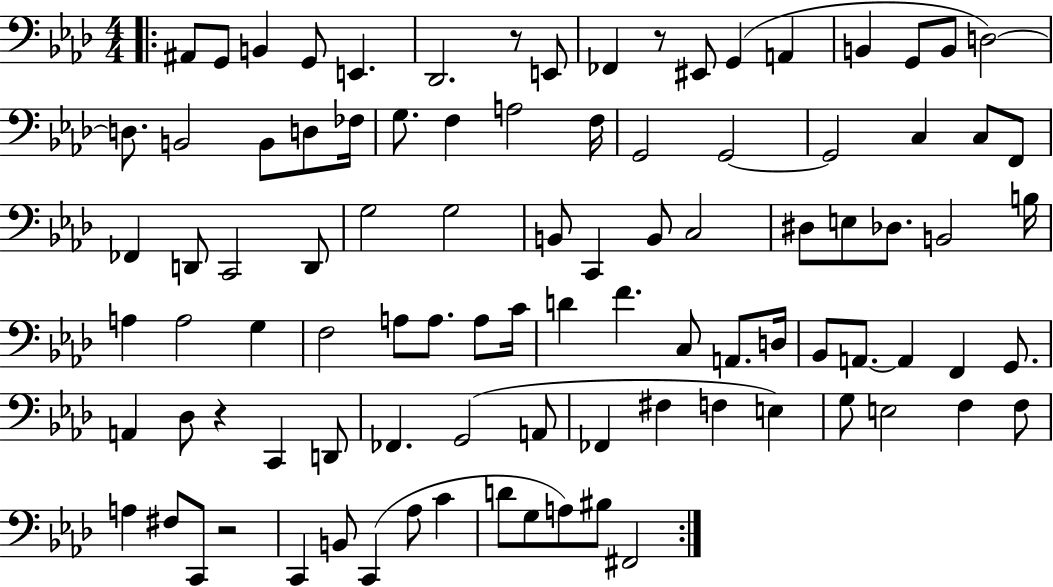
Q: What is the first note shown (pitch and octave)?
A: A#2